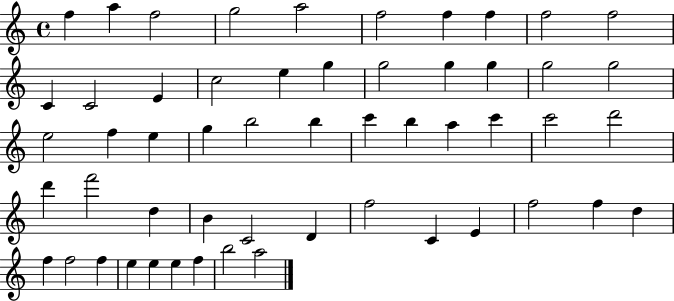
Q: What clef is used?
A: treble